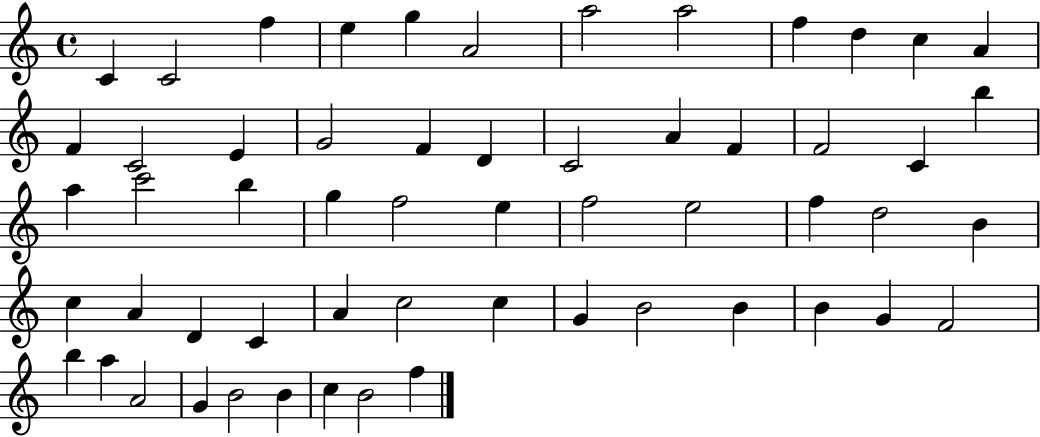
C4/q C4/h F5/q E5/q G5/q A4/h A5/h A5/h F5/q D5/q C5/q A4/q F4/q C4/h E4/q G4/h F4/q D4/q C4/h A4/q F4/q F4/h C4/q B5/q A5/q C6/h B5/q G5/q F5/h E5/q F5/h E5/h F5/q D5/h B4/q C5/q A4/q D4/q C4/q A4/q C5/h C5/q G4/q B4/h B4/q B4/q G4/q F4/h B5/q A5/q A4/h G4/q B4/h B4/q C5/q B4/h F5/q